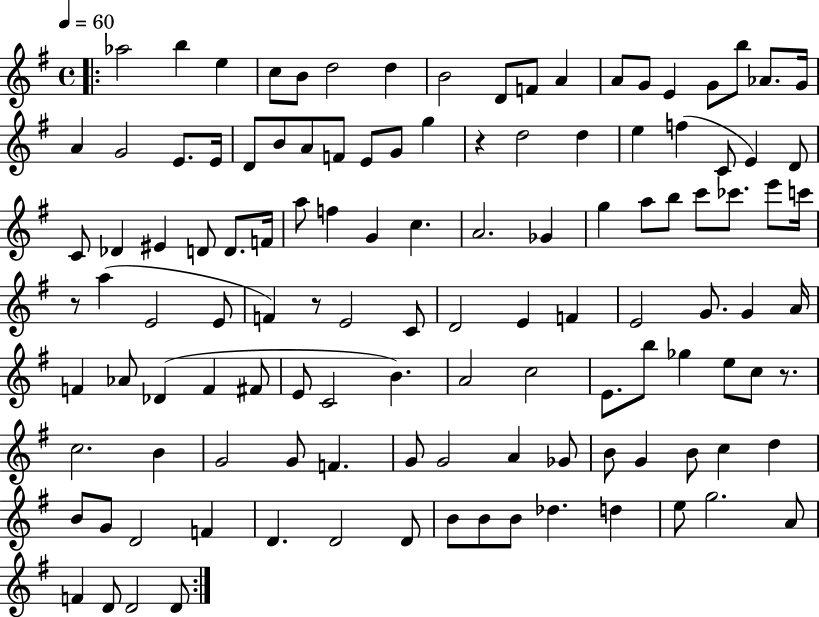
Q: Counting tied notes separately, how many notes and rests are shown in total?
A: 120